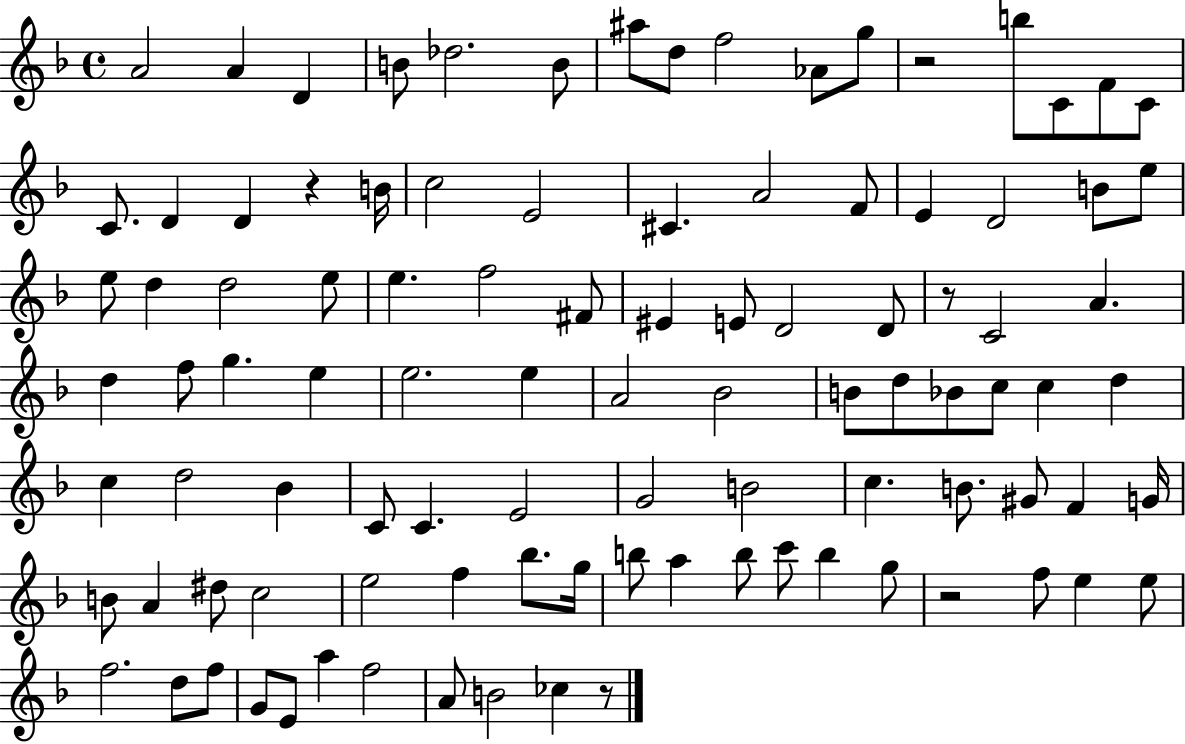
X:1
T:
M:C
L:1/8
K:F
A4 A2 D2 | =B _d6 =B | ^a d f4 _A g | z4 =b C F C |
C3/2 D2 D2 z2 =B/2 | c4 E4 | ^C3 A4 F | E2 D4 =B e |
e d2 d4 e | e3 f4 ^F | ^E2 =E D4 D | z C4 A3 |
d2 f g3 e2 | e6 e2 | A4 B4 | =B d _B c c2 d2 |
c2 d4 B2 | C C3 E4 | G4 =B4 | c3 =B3/2 ^G F2 =G/2 |
=B A2 ^d c4 | e4 f2 b3/2 g/2 | =b a2 =b c' =b2 g | z4 f e2 e |
f6 d f | G E a2 f4 | A =B4 _c2 z |]